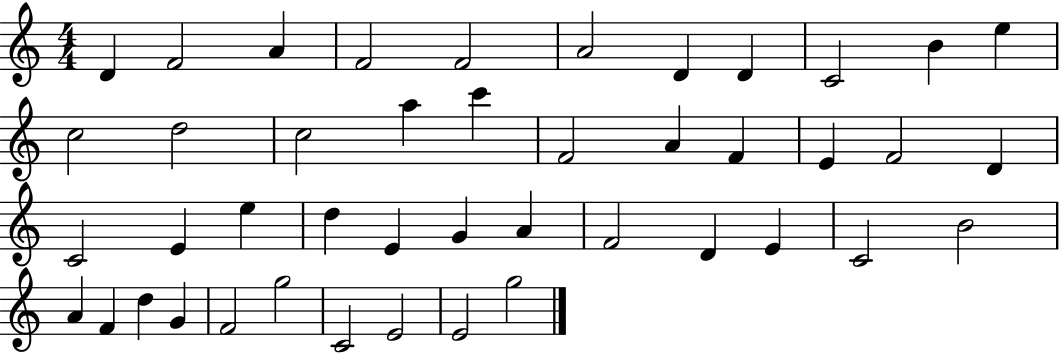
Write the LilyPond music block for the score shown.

{
  \clef treble
  \numericTimeSignature
  \time 4/4
  \key c \major
  d'4 f'2 a'4 | f'2 f'2 | a'2 d'4 d'4 | c'2 b'4 e''4 | \break c''2 d''2 | c''2 a''4 c'''4 | f'2 a'4 f'4 | e'4 f'2 d'4 | \break c'2 e'4 e''4 | d''4 e'4 g'4 a'4 | f'2 d'4 e'4 | c'2 b'2 | \break a'4 f'4 d''4 g'4 | f'2 g''2 | c'2 e'2 | e'2 g''2 | \break \bar "|."
}